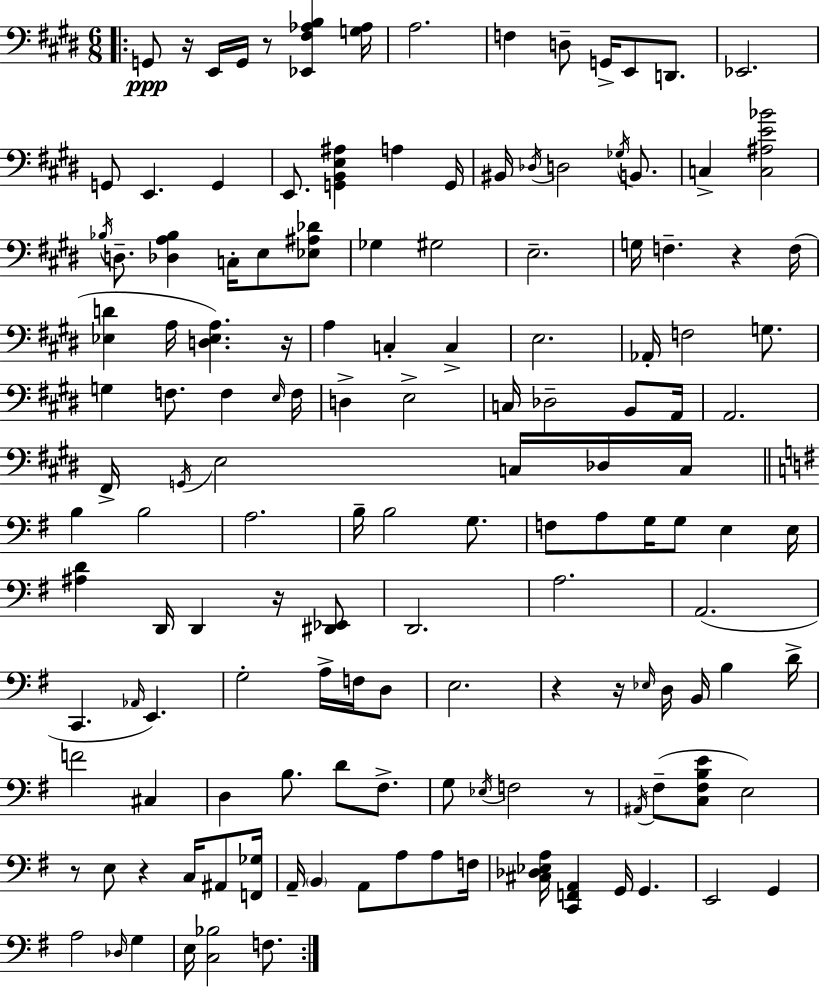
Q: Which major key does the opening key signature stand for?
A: E major